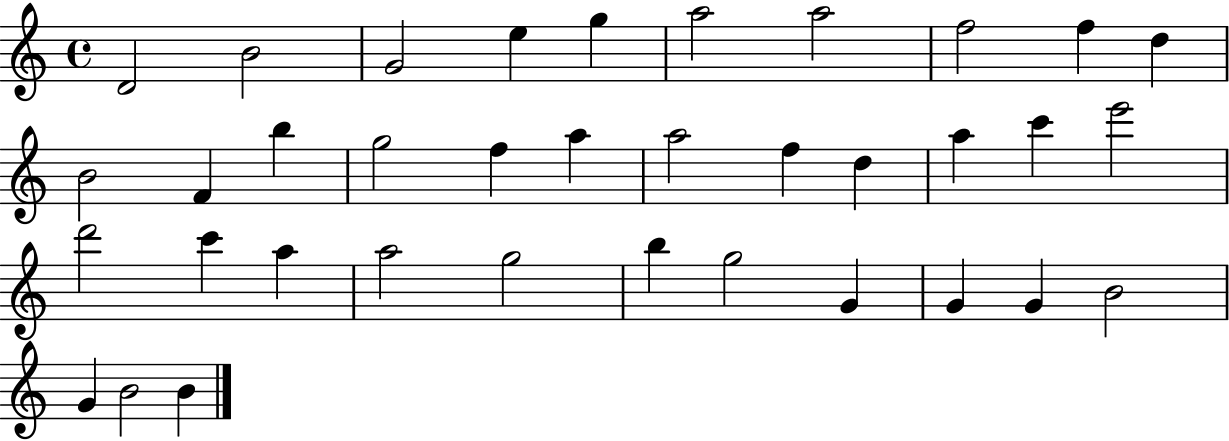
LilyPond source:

{
  \clef treble
  \time 4/4
  \defaultTimeSignature
  \key c \major
  d'2 b'2 | g'2 e''4 g''4 | a''2 a''2 | f''2 f''4 d''4 | \break b'2 f'4 b''4 | g''2 f''4 a''4 | a''2 f''4 d''4 | a''4 c'''4 e'''2 | \break d'''2 c'''4 a''4 | a''2 g''2 | b''4 g''2 g'4 | g'4 g'4 b'2 | \break g'4 b'2 b'4 | \bar "|."
}